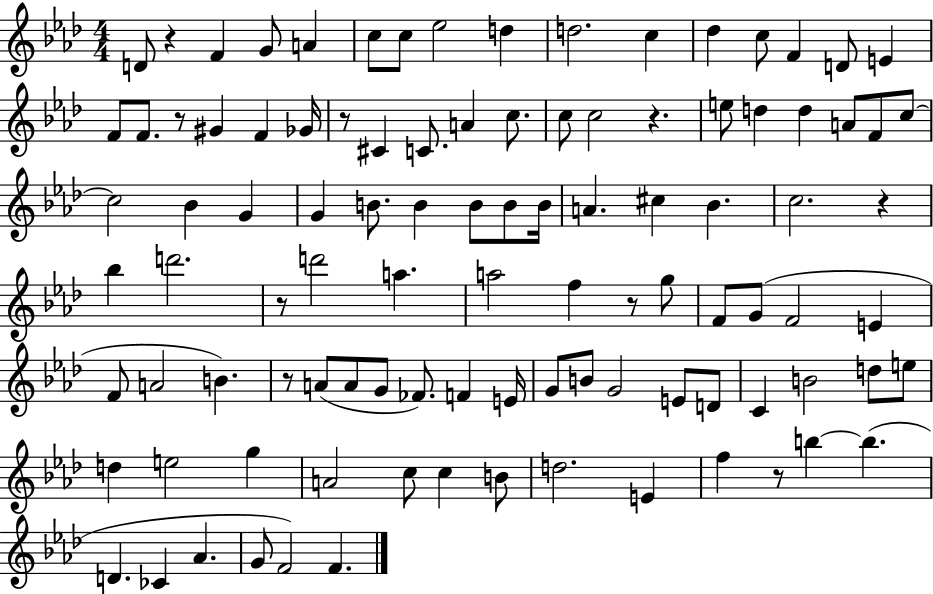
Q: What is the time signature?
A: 4/4